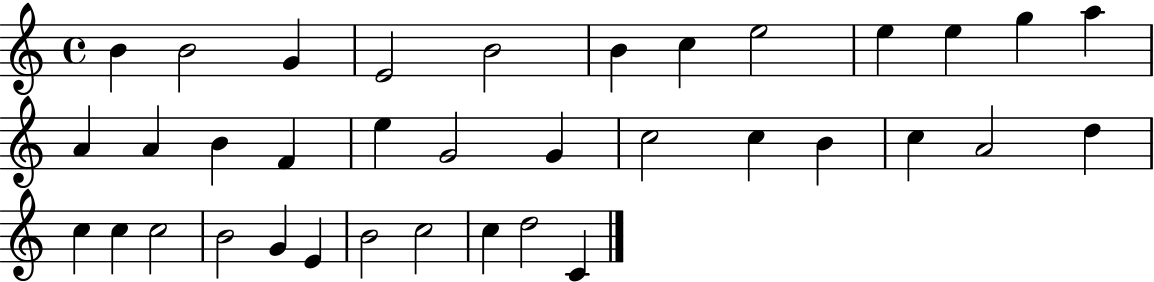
{
  \clef treble
  \time 4/4
  \defaultTimeSignature
  \key c \major
  b'4 b'2 g'4 | e'2 b'2 | b'4 c''4 e''2 | e''4 e''4 g''4 a''4 | \break a'4 a'4 b'4 f'4 | e''4 g'2 g'4 | c''2 c''4 b'4 | c''4 a'2 d''4 | \break c''4 c''4 c''2 | b'2 g'4 e'4 | b'2 c''2 | c''4 d''2 c'4 | \break \bar "|."
}